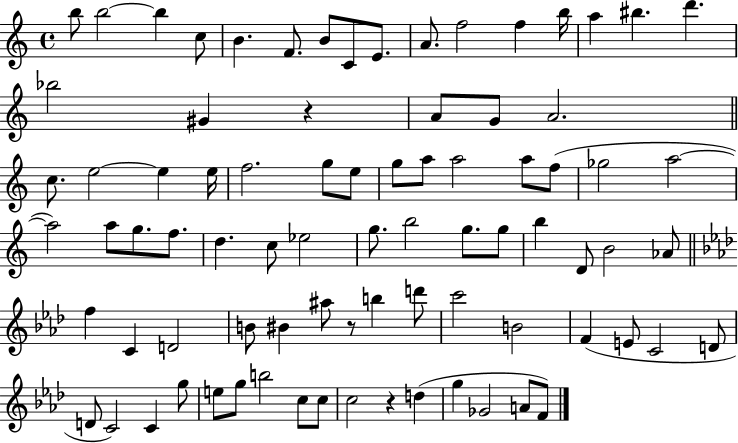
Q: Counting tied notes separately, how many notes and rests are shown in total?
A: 82